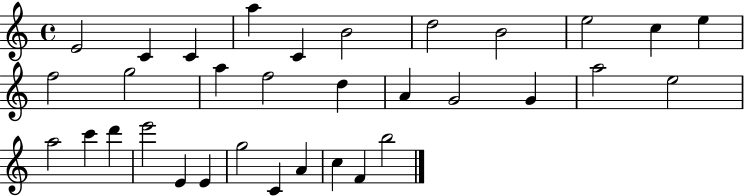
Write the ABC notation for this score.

X:1
T:
M:C
L:1/8
K:C
E4 C2 C2 | a2 C2 B4 | d4 B4 | e4 c2 e2 |
f4 g4 | a2 f4 d2 | A2 G4 G2 | a4 e4 |
a4 c'2 d'2 | e'4 E2 E2 | g4 C2 A2 | c2 F2 b4 |]